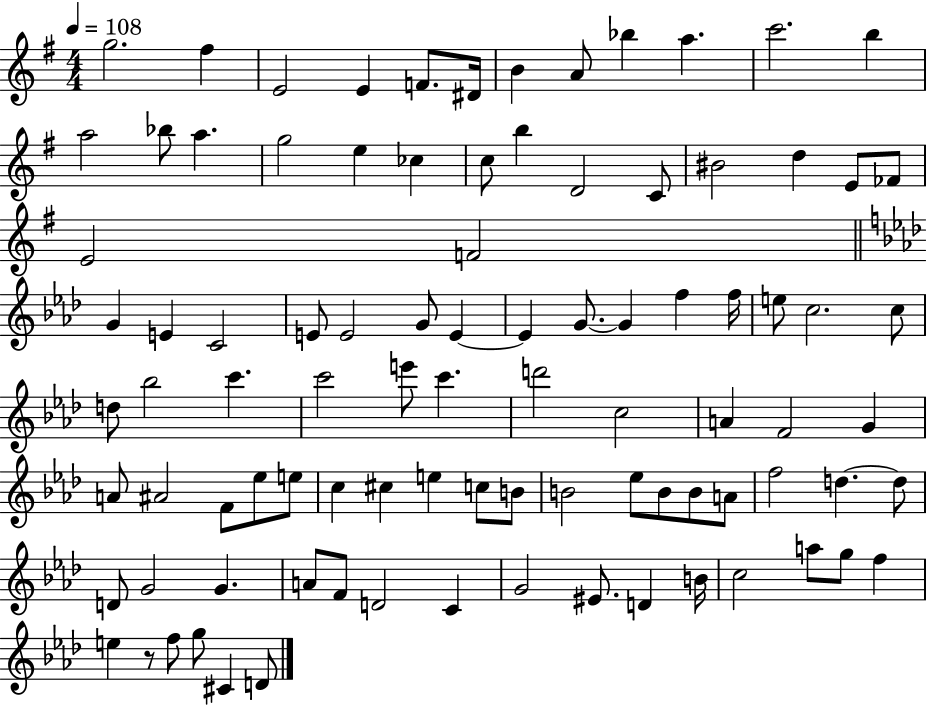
X:1
T:
M:4/4
L:1/8
Q:1/4=108
K:G
g6 f2 | E4 E2 =F3/2 ^D/2 | B2 A _b2 a3 | c'6 b2 |
a4 _b a3 | g4 e2 _c2 | c b2 D4 C | ^B4 d2 E _F |
E4 =F4 ||
K:Fm
G2 =E2 C4 | =E =E4 G =E2- | =E2 G3/2- G2 f2 f/2 | =e c6 c |
=d b4 c'3 | c'4 =e' c'3 | =d'4 c4 | =A2 F4 G2 |
=A ^A4 F e =e | c2 ^c2 =e2 =c =B | =B4 e =B =B =A | f4 =d3- =d |
=D G4 G3 | =A F =D4 C2 | G4 ^E3/2 =D2 =B/2 | c4 =a g f2 |
=e2 z f g ^C2 =D |]